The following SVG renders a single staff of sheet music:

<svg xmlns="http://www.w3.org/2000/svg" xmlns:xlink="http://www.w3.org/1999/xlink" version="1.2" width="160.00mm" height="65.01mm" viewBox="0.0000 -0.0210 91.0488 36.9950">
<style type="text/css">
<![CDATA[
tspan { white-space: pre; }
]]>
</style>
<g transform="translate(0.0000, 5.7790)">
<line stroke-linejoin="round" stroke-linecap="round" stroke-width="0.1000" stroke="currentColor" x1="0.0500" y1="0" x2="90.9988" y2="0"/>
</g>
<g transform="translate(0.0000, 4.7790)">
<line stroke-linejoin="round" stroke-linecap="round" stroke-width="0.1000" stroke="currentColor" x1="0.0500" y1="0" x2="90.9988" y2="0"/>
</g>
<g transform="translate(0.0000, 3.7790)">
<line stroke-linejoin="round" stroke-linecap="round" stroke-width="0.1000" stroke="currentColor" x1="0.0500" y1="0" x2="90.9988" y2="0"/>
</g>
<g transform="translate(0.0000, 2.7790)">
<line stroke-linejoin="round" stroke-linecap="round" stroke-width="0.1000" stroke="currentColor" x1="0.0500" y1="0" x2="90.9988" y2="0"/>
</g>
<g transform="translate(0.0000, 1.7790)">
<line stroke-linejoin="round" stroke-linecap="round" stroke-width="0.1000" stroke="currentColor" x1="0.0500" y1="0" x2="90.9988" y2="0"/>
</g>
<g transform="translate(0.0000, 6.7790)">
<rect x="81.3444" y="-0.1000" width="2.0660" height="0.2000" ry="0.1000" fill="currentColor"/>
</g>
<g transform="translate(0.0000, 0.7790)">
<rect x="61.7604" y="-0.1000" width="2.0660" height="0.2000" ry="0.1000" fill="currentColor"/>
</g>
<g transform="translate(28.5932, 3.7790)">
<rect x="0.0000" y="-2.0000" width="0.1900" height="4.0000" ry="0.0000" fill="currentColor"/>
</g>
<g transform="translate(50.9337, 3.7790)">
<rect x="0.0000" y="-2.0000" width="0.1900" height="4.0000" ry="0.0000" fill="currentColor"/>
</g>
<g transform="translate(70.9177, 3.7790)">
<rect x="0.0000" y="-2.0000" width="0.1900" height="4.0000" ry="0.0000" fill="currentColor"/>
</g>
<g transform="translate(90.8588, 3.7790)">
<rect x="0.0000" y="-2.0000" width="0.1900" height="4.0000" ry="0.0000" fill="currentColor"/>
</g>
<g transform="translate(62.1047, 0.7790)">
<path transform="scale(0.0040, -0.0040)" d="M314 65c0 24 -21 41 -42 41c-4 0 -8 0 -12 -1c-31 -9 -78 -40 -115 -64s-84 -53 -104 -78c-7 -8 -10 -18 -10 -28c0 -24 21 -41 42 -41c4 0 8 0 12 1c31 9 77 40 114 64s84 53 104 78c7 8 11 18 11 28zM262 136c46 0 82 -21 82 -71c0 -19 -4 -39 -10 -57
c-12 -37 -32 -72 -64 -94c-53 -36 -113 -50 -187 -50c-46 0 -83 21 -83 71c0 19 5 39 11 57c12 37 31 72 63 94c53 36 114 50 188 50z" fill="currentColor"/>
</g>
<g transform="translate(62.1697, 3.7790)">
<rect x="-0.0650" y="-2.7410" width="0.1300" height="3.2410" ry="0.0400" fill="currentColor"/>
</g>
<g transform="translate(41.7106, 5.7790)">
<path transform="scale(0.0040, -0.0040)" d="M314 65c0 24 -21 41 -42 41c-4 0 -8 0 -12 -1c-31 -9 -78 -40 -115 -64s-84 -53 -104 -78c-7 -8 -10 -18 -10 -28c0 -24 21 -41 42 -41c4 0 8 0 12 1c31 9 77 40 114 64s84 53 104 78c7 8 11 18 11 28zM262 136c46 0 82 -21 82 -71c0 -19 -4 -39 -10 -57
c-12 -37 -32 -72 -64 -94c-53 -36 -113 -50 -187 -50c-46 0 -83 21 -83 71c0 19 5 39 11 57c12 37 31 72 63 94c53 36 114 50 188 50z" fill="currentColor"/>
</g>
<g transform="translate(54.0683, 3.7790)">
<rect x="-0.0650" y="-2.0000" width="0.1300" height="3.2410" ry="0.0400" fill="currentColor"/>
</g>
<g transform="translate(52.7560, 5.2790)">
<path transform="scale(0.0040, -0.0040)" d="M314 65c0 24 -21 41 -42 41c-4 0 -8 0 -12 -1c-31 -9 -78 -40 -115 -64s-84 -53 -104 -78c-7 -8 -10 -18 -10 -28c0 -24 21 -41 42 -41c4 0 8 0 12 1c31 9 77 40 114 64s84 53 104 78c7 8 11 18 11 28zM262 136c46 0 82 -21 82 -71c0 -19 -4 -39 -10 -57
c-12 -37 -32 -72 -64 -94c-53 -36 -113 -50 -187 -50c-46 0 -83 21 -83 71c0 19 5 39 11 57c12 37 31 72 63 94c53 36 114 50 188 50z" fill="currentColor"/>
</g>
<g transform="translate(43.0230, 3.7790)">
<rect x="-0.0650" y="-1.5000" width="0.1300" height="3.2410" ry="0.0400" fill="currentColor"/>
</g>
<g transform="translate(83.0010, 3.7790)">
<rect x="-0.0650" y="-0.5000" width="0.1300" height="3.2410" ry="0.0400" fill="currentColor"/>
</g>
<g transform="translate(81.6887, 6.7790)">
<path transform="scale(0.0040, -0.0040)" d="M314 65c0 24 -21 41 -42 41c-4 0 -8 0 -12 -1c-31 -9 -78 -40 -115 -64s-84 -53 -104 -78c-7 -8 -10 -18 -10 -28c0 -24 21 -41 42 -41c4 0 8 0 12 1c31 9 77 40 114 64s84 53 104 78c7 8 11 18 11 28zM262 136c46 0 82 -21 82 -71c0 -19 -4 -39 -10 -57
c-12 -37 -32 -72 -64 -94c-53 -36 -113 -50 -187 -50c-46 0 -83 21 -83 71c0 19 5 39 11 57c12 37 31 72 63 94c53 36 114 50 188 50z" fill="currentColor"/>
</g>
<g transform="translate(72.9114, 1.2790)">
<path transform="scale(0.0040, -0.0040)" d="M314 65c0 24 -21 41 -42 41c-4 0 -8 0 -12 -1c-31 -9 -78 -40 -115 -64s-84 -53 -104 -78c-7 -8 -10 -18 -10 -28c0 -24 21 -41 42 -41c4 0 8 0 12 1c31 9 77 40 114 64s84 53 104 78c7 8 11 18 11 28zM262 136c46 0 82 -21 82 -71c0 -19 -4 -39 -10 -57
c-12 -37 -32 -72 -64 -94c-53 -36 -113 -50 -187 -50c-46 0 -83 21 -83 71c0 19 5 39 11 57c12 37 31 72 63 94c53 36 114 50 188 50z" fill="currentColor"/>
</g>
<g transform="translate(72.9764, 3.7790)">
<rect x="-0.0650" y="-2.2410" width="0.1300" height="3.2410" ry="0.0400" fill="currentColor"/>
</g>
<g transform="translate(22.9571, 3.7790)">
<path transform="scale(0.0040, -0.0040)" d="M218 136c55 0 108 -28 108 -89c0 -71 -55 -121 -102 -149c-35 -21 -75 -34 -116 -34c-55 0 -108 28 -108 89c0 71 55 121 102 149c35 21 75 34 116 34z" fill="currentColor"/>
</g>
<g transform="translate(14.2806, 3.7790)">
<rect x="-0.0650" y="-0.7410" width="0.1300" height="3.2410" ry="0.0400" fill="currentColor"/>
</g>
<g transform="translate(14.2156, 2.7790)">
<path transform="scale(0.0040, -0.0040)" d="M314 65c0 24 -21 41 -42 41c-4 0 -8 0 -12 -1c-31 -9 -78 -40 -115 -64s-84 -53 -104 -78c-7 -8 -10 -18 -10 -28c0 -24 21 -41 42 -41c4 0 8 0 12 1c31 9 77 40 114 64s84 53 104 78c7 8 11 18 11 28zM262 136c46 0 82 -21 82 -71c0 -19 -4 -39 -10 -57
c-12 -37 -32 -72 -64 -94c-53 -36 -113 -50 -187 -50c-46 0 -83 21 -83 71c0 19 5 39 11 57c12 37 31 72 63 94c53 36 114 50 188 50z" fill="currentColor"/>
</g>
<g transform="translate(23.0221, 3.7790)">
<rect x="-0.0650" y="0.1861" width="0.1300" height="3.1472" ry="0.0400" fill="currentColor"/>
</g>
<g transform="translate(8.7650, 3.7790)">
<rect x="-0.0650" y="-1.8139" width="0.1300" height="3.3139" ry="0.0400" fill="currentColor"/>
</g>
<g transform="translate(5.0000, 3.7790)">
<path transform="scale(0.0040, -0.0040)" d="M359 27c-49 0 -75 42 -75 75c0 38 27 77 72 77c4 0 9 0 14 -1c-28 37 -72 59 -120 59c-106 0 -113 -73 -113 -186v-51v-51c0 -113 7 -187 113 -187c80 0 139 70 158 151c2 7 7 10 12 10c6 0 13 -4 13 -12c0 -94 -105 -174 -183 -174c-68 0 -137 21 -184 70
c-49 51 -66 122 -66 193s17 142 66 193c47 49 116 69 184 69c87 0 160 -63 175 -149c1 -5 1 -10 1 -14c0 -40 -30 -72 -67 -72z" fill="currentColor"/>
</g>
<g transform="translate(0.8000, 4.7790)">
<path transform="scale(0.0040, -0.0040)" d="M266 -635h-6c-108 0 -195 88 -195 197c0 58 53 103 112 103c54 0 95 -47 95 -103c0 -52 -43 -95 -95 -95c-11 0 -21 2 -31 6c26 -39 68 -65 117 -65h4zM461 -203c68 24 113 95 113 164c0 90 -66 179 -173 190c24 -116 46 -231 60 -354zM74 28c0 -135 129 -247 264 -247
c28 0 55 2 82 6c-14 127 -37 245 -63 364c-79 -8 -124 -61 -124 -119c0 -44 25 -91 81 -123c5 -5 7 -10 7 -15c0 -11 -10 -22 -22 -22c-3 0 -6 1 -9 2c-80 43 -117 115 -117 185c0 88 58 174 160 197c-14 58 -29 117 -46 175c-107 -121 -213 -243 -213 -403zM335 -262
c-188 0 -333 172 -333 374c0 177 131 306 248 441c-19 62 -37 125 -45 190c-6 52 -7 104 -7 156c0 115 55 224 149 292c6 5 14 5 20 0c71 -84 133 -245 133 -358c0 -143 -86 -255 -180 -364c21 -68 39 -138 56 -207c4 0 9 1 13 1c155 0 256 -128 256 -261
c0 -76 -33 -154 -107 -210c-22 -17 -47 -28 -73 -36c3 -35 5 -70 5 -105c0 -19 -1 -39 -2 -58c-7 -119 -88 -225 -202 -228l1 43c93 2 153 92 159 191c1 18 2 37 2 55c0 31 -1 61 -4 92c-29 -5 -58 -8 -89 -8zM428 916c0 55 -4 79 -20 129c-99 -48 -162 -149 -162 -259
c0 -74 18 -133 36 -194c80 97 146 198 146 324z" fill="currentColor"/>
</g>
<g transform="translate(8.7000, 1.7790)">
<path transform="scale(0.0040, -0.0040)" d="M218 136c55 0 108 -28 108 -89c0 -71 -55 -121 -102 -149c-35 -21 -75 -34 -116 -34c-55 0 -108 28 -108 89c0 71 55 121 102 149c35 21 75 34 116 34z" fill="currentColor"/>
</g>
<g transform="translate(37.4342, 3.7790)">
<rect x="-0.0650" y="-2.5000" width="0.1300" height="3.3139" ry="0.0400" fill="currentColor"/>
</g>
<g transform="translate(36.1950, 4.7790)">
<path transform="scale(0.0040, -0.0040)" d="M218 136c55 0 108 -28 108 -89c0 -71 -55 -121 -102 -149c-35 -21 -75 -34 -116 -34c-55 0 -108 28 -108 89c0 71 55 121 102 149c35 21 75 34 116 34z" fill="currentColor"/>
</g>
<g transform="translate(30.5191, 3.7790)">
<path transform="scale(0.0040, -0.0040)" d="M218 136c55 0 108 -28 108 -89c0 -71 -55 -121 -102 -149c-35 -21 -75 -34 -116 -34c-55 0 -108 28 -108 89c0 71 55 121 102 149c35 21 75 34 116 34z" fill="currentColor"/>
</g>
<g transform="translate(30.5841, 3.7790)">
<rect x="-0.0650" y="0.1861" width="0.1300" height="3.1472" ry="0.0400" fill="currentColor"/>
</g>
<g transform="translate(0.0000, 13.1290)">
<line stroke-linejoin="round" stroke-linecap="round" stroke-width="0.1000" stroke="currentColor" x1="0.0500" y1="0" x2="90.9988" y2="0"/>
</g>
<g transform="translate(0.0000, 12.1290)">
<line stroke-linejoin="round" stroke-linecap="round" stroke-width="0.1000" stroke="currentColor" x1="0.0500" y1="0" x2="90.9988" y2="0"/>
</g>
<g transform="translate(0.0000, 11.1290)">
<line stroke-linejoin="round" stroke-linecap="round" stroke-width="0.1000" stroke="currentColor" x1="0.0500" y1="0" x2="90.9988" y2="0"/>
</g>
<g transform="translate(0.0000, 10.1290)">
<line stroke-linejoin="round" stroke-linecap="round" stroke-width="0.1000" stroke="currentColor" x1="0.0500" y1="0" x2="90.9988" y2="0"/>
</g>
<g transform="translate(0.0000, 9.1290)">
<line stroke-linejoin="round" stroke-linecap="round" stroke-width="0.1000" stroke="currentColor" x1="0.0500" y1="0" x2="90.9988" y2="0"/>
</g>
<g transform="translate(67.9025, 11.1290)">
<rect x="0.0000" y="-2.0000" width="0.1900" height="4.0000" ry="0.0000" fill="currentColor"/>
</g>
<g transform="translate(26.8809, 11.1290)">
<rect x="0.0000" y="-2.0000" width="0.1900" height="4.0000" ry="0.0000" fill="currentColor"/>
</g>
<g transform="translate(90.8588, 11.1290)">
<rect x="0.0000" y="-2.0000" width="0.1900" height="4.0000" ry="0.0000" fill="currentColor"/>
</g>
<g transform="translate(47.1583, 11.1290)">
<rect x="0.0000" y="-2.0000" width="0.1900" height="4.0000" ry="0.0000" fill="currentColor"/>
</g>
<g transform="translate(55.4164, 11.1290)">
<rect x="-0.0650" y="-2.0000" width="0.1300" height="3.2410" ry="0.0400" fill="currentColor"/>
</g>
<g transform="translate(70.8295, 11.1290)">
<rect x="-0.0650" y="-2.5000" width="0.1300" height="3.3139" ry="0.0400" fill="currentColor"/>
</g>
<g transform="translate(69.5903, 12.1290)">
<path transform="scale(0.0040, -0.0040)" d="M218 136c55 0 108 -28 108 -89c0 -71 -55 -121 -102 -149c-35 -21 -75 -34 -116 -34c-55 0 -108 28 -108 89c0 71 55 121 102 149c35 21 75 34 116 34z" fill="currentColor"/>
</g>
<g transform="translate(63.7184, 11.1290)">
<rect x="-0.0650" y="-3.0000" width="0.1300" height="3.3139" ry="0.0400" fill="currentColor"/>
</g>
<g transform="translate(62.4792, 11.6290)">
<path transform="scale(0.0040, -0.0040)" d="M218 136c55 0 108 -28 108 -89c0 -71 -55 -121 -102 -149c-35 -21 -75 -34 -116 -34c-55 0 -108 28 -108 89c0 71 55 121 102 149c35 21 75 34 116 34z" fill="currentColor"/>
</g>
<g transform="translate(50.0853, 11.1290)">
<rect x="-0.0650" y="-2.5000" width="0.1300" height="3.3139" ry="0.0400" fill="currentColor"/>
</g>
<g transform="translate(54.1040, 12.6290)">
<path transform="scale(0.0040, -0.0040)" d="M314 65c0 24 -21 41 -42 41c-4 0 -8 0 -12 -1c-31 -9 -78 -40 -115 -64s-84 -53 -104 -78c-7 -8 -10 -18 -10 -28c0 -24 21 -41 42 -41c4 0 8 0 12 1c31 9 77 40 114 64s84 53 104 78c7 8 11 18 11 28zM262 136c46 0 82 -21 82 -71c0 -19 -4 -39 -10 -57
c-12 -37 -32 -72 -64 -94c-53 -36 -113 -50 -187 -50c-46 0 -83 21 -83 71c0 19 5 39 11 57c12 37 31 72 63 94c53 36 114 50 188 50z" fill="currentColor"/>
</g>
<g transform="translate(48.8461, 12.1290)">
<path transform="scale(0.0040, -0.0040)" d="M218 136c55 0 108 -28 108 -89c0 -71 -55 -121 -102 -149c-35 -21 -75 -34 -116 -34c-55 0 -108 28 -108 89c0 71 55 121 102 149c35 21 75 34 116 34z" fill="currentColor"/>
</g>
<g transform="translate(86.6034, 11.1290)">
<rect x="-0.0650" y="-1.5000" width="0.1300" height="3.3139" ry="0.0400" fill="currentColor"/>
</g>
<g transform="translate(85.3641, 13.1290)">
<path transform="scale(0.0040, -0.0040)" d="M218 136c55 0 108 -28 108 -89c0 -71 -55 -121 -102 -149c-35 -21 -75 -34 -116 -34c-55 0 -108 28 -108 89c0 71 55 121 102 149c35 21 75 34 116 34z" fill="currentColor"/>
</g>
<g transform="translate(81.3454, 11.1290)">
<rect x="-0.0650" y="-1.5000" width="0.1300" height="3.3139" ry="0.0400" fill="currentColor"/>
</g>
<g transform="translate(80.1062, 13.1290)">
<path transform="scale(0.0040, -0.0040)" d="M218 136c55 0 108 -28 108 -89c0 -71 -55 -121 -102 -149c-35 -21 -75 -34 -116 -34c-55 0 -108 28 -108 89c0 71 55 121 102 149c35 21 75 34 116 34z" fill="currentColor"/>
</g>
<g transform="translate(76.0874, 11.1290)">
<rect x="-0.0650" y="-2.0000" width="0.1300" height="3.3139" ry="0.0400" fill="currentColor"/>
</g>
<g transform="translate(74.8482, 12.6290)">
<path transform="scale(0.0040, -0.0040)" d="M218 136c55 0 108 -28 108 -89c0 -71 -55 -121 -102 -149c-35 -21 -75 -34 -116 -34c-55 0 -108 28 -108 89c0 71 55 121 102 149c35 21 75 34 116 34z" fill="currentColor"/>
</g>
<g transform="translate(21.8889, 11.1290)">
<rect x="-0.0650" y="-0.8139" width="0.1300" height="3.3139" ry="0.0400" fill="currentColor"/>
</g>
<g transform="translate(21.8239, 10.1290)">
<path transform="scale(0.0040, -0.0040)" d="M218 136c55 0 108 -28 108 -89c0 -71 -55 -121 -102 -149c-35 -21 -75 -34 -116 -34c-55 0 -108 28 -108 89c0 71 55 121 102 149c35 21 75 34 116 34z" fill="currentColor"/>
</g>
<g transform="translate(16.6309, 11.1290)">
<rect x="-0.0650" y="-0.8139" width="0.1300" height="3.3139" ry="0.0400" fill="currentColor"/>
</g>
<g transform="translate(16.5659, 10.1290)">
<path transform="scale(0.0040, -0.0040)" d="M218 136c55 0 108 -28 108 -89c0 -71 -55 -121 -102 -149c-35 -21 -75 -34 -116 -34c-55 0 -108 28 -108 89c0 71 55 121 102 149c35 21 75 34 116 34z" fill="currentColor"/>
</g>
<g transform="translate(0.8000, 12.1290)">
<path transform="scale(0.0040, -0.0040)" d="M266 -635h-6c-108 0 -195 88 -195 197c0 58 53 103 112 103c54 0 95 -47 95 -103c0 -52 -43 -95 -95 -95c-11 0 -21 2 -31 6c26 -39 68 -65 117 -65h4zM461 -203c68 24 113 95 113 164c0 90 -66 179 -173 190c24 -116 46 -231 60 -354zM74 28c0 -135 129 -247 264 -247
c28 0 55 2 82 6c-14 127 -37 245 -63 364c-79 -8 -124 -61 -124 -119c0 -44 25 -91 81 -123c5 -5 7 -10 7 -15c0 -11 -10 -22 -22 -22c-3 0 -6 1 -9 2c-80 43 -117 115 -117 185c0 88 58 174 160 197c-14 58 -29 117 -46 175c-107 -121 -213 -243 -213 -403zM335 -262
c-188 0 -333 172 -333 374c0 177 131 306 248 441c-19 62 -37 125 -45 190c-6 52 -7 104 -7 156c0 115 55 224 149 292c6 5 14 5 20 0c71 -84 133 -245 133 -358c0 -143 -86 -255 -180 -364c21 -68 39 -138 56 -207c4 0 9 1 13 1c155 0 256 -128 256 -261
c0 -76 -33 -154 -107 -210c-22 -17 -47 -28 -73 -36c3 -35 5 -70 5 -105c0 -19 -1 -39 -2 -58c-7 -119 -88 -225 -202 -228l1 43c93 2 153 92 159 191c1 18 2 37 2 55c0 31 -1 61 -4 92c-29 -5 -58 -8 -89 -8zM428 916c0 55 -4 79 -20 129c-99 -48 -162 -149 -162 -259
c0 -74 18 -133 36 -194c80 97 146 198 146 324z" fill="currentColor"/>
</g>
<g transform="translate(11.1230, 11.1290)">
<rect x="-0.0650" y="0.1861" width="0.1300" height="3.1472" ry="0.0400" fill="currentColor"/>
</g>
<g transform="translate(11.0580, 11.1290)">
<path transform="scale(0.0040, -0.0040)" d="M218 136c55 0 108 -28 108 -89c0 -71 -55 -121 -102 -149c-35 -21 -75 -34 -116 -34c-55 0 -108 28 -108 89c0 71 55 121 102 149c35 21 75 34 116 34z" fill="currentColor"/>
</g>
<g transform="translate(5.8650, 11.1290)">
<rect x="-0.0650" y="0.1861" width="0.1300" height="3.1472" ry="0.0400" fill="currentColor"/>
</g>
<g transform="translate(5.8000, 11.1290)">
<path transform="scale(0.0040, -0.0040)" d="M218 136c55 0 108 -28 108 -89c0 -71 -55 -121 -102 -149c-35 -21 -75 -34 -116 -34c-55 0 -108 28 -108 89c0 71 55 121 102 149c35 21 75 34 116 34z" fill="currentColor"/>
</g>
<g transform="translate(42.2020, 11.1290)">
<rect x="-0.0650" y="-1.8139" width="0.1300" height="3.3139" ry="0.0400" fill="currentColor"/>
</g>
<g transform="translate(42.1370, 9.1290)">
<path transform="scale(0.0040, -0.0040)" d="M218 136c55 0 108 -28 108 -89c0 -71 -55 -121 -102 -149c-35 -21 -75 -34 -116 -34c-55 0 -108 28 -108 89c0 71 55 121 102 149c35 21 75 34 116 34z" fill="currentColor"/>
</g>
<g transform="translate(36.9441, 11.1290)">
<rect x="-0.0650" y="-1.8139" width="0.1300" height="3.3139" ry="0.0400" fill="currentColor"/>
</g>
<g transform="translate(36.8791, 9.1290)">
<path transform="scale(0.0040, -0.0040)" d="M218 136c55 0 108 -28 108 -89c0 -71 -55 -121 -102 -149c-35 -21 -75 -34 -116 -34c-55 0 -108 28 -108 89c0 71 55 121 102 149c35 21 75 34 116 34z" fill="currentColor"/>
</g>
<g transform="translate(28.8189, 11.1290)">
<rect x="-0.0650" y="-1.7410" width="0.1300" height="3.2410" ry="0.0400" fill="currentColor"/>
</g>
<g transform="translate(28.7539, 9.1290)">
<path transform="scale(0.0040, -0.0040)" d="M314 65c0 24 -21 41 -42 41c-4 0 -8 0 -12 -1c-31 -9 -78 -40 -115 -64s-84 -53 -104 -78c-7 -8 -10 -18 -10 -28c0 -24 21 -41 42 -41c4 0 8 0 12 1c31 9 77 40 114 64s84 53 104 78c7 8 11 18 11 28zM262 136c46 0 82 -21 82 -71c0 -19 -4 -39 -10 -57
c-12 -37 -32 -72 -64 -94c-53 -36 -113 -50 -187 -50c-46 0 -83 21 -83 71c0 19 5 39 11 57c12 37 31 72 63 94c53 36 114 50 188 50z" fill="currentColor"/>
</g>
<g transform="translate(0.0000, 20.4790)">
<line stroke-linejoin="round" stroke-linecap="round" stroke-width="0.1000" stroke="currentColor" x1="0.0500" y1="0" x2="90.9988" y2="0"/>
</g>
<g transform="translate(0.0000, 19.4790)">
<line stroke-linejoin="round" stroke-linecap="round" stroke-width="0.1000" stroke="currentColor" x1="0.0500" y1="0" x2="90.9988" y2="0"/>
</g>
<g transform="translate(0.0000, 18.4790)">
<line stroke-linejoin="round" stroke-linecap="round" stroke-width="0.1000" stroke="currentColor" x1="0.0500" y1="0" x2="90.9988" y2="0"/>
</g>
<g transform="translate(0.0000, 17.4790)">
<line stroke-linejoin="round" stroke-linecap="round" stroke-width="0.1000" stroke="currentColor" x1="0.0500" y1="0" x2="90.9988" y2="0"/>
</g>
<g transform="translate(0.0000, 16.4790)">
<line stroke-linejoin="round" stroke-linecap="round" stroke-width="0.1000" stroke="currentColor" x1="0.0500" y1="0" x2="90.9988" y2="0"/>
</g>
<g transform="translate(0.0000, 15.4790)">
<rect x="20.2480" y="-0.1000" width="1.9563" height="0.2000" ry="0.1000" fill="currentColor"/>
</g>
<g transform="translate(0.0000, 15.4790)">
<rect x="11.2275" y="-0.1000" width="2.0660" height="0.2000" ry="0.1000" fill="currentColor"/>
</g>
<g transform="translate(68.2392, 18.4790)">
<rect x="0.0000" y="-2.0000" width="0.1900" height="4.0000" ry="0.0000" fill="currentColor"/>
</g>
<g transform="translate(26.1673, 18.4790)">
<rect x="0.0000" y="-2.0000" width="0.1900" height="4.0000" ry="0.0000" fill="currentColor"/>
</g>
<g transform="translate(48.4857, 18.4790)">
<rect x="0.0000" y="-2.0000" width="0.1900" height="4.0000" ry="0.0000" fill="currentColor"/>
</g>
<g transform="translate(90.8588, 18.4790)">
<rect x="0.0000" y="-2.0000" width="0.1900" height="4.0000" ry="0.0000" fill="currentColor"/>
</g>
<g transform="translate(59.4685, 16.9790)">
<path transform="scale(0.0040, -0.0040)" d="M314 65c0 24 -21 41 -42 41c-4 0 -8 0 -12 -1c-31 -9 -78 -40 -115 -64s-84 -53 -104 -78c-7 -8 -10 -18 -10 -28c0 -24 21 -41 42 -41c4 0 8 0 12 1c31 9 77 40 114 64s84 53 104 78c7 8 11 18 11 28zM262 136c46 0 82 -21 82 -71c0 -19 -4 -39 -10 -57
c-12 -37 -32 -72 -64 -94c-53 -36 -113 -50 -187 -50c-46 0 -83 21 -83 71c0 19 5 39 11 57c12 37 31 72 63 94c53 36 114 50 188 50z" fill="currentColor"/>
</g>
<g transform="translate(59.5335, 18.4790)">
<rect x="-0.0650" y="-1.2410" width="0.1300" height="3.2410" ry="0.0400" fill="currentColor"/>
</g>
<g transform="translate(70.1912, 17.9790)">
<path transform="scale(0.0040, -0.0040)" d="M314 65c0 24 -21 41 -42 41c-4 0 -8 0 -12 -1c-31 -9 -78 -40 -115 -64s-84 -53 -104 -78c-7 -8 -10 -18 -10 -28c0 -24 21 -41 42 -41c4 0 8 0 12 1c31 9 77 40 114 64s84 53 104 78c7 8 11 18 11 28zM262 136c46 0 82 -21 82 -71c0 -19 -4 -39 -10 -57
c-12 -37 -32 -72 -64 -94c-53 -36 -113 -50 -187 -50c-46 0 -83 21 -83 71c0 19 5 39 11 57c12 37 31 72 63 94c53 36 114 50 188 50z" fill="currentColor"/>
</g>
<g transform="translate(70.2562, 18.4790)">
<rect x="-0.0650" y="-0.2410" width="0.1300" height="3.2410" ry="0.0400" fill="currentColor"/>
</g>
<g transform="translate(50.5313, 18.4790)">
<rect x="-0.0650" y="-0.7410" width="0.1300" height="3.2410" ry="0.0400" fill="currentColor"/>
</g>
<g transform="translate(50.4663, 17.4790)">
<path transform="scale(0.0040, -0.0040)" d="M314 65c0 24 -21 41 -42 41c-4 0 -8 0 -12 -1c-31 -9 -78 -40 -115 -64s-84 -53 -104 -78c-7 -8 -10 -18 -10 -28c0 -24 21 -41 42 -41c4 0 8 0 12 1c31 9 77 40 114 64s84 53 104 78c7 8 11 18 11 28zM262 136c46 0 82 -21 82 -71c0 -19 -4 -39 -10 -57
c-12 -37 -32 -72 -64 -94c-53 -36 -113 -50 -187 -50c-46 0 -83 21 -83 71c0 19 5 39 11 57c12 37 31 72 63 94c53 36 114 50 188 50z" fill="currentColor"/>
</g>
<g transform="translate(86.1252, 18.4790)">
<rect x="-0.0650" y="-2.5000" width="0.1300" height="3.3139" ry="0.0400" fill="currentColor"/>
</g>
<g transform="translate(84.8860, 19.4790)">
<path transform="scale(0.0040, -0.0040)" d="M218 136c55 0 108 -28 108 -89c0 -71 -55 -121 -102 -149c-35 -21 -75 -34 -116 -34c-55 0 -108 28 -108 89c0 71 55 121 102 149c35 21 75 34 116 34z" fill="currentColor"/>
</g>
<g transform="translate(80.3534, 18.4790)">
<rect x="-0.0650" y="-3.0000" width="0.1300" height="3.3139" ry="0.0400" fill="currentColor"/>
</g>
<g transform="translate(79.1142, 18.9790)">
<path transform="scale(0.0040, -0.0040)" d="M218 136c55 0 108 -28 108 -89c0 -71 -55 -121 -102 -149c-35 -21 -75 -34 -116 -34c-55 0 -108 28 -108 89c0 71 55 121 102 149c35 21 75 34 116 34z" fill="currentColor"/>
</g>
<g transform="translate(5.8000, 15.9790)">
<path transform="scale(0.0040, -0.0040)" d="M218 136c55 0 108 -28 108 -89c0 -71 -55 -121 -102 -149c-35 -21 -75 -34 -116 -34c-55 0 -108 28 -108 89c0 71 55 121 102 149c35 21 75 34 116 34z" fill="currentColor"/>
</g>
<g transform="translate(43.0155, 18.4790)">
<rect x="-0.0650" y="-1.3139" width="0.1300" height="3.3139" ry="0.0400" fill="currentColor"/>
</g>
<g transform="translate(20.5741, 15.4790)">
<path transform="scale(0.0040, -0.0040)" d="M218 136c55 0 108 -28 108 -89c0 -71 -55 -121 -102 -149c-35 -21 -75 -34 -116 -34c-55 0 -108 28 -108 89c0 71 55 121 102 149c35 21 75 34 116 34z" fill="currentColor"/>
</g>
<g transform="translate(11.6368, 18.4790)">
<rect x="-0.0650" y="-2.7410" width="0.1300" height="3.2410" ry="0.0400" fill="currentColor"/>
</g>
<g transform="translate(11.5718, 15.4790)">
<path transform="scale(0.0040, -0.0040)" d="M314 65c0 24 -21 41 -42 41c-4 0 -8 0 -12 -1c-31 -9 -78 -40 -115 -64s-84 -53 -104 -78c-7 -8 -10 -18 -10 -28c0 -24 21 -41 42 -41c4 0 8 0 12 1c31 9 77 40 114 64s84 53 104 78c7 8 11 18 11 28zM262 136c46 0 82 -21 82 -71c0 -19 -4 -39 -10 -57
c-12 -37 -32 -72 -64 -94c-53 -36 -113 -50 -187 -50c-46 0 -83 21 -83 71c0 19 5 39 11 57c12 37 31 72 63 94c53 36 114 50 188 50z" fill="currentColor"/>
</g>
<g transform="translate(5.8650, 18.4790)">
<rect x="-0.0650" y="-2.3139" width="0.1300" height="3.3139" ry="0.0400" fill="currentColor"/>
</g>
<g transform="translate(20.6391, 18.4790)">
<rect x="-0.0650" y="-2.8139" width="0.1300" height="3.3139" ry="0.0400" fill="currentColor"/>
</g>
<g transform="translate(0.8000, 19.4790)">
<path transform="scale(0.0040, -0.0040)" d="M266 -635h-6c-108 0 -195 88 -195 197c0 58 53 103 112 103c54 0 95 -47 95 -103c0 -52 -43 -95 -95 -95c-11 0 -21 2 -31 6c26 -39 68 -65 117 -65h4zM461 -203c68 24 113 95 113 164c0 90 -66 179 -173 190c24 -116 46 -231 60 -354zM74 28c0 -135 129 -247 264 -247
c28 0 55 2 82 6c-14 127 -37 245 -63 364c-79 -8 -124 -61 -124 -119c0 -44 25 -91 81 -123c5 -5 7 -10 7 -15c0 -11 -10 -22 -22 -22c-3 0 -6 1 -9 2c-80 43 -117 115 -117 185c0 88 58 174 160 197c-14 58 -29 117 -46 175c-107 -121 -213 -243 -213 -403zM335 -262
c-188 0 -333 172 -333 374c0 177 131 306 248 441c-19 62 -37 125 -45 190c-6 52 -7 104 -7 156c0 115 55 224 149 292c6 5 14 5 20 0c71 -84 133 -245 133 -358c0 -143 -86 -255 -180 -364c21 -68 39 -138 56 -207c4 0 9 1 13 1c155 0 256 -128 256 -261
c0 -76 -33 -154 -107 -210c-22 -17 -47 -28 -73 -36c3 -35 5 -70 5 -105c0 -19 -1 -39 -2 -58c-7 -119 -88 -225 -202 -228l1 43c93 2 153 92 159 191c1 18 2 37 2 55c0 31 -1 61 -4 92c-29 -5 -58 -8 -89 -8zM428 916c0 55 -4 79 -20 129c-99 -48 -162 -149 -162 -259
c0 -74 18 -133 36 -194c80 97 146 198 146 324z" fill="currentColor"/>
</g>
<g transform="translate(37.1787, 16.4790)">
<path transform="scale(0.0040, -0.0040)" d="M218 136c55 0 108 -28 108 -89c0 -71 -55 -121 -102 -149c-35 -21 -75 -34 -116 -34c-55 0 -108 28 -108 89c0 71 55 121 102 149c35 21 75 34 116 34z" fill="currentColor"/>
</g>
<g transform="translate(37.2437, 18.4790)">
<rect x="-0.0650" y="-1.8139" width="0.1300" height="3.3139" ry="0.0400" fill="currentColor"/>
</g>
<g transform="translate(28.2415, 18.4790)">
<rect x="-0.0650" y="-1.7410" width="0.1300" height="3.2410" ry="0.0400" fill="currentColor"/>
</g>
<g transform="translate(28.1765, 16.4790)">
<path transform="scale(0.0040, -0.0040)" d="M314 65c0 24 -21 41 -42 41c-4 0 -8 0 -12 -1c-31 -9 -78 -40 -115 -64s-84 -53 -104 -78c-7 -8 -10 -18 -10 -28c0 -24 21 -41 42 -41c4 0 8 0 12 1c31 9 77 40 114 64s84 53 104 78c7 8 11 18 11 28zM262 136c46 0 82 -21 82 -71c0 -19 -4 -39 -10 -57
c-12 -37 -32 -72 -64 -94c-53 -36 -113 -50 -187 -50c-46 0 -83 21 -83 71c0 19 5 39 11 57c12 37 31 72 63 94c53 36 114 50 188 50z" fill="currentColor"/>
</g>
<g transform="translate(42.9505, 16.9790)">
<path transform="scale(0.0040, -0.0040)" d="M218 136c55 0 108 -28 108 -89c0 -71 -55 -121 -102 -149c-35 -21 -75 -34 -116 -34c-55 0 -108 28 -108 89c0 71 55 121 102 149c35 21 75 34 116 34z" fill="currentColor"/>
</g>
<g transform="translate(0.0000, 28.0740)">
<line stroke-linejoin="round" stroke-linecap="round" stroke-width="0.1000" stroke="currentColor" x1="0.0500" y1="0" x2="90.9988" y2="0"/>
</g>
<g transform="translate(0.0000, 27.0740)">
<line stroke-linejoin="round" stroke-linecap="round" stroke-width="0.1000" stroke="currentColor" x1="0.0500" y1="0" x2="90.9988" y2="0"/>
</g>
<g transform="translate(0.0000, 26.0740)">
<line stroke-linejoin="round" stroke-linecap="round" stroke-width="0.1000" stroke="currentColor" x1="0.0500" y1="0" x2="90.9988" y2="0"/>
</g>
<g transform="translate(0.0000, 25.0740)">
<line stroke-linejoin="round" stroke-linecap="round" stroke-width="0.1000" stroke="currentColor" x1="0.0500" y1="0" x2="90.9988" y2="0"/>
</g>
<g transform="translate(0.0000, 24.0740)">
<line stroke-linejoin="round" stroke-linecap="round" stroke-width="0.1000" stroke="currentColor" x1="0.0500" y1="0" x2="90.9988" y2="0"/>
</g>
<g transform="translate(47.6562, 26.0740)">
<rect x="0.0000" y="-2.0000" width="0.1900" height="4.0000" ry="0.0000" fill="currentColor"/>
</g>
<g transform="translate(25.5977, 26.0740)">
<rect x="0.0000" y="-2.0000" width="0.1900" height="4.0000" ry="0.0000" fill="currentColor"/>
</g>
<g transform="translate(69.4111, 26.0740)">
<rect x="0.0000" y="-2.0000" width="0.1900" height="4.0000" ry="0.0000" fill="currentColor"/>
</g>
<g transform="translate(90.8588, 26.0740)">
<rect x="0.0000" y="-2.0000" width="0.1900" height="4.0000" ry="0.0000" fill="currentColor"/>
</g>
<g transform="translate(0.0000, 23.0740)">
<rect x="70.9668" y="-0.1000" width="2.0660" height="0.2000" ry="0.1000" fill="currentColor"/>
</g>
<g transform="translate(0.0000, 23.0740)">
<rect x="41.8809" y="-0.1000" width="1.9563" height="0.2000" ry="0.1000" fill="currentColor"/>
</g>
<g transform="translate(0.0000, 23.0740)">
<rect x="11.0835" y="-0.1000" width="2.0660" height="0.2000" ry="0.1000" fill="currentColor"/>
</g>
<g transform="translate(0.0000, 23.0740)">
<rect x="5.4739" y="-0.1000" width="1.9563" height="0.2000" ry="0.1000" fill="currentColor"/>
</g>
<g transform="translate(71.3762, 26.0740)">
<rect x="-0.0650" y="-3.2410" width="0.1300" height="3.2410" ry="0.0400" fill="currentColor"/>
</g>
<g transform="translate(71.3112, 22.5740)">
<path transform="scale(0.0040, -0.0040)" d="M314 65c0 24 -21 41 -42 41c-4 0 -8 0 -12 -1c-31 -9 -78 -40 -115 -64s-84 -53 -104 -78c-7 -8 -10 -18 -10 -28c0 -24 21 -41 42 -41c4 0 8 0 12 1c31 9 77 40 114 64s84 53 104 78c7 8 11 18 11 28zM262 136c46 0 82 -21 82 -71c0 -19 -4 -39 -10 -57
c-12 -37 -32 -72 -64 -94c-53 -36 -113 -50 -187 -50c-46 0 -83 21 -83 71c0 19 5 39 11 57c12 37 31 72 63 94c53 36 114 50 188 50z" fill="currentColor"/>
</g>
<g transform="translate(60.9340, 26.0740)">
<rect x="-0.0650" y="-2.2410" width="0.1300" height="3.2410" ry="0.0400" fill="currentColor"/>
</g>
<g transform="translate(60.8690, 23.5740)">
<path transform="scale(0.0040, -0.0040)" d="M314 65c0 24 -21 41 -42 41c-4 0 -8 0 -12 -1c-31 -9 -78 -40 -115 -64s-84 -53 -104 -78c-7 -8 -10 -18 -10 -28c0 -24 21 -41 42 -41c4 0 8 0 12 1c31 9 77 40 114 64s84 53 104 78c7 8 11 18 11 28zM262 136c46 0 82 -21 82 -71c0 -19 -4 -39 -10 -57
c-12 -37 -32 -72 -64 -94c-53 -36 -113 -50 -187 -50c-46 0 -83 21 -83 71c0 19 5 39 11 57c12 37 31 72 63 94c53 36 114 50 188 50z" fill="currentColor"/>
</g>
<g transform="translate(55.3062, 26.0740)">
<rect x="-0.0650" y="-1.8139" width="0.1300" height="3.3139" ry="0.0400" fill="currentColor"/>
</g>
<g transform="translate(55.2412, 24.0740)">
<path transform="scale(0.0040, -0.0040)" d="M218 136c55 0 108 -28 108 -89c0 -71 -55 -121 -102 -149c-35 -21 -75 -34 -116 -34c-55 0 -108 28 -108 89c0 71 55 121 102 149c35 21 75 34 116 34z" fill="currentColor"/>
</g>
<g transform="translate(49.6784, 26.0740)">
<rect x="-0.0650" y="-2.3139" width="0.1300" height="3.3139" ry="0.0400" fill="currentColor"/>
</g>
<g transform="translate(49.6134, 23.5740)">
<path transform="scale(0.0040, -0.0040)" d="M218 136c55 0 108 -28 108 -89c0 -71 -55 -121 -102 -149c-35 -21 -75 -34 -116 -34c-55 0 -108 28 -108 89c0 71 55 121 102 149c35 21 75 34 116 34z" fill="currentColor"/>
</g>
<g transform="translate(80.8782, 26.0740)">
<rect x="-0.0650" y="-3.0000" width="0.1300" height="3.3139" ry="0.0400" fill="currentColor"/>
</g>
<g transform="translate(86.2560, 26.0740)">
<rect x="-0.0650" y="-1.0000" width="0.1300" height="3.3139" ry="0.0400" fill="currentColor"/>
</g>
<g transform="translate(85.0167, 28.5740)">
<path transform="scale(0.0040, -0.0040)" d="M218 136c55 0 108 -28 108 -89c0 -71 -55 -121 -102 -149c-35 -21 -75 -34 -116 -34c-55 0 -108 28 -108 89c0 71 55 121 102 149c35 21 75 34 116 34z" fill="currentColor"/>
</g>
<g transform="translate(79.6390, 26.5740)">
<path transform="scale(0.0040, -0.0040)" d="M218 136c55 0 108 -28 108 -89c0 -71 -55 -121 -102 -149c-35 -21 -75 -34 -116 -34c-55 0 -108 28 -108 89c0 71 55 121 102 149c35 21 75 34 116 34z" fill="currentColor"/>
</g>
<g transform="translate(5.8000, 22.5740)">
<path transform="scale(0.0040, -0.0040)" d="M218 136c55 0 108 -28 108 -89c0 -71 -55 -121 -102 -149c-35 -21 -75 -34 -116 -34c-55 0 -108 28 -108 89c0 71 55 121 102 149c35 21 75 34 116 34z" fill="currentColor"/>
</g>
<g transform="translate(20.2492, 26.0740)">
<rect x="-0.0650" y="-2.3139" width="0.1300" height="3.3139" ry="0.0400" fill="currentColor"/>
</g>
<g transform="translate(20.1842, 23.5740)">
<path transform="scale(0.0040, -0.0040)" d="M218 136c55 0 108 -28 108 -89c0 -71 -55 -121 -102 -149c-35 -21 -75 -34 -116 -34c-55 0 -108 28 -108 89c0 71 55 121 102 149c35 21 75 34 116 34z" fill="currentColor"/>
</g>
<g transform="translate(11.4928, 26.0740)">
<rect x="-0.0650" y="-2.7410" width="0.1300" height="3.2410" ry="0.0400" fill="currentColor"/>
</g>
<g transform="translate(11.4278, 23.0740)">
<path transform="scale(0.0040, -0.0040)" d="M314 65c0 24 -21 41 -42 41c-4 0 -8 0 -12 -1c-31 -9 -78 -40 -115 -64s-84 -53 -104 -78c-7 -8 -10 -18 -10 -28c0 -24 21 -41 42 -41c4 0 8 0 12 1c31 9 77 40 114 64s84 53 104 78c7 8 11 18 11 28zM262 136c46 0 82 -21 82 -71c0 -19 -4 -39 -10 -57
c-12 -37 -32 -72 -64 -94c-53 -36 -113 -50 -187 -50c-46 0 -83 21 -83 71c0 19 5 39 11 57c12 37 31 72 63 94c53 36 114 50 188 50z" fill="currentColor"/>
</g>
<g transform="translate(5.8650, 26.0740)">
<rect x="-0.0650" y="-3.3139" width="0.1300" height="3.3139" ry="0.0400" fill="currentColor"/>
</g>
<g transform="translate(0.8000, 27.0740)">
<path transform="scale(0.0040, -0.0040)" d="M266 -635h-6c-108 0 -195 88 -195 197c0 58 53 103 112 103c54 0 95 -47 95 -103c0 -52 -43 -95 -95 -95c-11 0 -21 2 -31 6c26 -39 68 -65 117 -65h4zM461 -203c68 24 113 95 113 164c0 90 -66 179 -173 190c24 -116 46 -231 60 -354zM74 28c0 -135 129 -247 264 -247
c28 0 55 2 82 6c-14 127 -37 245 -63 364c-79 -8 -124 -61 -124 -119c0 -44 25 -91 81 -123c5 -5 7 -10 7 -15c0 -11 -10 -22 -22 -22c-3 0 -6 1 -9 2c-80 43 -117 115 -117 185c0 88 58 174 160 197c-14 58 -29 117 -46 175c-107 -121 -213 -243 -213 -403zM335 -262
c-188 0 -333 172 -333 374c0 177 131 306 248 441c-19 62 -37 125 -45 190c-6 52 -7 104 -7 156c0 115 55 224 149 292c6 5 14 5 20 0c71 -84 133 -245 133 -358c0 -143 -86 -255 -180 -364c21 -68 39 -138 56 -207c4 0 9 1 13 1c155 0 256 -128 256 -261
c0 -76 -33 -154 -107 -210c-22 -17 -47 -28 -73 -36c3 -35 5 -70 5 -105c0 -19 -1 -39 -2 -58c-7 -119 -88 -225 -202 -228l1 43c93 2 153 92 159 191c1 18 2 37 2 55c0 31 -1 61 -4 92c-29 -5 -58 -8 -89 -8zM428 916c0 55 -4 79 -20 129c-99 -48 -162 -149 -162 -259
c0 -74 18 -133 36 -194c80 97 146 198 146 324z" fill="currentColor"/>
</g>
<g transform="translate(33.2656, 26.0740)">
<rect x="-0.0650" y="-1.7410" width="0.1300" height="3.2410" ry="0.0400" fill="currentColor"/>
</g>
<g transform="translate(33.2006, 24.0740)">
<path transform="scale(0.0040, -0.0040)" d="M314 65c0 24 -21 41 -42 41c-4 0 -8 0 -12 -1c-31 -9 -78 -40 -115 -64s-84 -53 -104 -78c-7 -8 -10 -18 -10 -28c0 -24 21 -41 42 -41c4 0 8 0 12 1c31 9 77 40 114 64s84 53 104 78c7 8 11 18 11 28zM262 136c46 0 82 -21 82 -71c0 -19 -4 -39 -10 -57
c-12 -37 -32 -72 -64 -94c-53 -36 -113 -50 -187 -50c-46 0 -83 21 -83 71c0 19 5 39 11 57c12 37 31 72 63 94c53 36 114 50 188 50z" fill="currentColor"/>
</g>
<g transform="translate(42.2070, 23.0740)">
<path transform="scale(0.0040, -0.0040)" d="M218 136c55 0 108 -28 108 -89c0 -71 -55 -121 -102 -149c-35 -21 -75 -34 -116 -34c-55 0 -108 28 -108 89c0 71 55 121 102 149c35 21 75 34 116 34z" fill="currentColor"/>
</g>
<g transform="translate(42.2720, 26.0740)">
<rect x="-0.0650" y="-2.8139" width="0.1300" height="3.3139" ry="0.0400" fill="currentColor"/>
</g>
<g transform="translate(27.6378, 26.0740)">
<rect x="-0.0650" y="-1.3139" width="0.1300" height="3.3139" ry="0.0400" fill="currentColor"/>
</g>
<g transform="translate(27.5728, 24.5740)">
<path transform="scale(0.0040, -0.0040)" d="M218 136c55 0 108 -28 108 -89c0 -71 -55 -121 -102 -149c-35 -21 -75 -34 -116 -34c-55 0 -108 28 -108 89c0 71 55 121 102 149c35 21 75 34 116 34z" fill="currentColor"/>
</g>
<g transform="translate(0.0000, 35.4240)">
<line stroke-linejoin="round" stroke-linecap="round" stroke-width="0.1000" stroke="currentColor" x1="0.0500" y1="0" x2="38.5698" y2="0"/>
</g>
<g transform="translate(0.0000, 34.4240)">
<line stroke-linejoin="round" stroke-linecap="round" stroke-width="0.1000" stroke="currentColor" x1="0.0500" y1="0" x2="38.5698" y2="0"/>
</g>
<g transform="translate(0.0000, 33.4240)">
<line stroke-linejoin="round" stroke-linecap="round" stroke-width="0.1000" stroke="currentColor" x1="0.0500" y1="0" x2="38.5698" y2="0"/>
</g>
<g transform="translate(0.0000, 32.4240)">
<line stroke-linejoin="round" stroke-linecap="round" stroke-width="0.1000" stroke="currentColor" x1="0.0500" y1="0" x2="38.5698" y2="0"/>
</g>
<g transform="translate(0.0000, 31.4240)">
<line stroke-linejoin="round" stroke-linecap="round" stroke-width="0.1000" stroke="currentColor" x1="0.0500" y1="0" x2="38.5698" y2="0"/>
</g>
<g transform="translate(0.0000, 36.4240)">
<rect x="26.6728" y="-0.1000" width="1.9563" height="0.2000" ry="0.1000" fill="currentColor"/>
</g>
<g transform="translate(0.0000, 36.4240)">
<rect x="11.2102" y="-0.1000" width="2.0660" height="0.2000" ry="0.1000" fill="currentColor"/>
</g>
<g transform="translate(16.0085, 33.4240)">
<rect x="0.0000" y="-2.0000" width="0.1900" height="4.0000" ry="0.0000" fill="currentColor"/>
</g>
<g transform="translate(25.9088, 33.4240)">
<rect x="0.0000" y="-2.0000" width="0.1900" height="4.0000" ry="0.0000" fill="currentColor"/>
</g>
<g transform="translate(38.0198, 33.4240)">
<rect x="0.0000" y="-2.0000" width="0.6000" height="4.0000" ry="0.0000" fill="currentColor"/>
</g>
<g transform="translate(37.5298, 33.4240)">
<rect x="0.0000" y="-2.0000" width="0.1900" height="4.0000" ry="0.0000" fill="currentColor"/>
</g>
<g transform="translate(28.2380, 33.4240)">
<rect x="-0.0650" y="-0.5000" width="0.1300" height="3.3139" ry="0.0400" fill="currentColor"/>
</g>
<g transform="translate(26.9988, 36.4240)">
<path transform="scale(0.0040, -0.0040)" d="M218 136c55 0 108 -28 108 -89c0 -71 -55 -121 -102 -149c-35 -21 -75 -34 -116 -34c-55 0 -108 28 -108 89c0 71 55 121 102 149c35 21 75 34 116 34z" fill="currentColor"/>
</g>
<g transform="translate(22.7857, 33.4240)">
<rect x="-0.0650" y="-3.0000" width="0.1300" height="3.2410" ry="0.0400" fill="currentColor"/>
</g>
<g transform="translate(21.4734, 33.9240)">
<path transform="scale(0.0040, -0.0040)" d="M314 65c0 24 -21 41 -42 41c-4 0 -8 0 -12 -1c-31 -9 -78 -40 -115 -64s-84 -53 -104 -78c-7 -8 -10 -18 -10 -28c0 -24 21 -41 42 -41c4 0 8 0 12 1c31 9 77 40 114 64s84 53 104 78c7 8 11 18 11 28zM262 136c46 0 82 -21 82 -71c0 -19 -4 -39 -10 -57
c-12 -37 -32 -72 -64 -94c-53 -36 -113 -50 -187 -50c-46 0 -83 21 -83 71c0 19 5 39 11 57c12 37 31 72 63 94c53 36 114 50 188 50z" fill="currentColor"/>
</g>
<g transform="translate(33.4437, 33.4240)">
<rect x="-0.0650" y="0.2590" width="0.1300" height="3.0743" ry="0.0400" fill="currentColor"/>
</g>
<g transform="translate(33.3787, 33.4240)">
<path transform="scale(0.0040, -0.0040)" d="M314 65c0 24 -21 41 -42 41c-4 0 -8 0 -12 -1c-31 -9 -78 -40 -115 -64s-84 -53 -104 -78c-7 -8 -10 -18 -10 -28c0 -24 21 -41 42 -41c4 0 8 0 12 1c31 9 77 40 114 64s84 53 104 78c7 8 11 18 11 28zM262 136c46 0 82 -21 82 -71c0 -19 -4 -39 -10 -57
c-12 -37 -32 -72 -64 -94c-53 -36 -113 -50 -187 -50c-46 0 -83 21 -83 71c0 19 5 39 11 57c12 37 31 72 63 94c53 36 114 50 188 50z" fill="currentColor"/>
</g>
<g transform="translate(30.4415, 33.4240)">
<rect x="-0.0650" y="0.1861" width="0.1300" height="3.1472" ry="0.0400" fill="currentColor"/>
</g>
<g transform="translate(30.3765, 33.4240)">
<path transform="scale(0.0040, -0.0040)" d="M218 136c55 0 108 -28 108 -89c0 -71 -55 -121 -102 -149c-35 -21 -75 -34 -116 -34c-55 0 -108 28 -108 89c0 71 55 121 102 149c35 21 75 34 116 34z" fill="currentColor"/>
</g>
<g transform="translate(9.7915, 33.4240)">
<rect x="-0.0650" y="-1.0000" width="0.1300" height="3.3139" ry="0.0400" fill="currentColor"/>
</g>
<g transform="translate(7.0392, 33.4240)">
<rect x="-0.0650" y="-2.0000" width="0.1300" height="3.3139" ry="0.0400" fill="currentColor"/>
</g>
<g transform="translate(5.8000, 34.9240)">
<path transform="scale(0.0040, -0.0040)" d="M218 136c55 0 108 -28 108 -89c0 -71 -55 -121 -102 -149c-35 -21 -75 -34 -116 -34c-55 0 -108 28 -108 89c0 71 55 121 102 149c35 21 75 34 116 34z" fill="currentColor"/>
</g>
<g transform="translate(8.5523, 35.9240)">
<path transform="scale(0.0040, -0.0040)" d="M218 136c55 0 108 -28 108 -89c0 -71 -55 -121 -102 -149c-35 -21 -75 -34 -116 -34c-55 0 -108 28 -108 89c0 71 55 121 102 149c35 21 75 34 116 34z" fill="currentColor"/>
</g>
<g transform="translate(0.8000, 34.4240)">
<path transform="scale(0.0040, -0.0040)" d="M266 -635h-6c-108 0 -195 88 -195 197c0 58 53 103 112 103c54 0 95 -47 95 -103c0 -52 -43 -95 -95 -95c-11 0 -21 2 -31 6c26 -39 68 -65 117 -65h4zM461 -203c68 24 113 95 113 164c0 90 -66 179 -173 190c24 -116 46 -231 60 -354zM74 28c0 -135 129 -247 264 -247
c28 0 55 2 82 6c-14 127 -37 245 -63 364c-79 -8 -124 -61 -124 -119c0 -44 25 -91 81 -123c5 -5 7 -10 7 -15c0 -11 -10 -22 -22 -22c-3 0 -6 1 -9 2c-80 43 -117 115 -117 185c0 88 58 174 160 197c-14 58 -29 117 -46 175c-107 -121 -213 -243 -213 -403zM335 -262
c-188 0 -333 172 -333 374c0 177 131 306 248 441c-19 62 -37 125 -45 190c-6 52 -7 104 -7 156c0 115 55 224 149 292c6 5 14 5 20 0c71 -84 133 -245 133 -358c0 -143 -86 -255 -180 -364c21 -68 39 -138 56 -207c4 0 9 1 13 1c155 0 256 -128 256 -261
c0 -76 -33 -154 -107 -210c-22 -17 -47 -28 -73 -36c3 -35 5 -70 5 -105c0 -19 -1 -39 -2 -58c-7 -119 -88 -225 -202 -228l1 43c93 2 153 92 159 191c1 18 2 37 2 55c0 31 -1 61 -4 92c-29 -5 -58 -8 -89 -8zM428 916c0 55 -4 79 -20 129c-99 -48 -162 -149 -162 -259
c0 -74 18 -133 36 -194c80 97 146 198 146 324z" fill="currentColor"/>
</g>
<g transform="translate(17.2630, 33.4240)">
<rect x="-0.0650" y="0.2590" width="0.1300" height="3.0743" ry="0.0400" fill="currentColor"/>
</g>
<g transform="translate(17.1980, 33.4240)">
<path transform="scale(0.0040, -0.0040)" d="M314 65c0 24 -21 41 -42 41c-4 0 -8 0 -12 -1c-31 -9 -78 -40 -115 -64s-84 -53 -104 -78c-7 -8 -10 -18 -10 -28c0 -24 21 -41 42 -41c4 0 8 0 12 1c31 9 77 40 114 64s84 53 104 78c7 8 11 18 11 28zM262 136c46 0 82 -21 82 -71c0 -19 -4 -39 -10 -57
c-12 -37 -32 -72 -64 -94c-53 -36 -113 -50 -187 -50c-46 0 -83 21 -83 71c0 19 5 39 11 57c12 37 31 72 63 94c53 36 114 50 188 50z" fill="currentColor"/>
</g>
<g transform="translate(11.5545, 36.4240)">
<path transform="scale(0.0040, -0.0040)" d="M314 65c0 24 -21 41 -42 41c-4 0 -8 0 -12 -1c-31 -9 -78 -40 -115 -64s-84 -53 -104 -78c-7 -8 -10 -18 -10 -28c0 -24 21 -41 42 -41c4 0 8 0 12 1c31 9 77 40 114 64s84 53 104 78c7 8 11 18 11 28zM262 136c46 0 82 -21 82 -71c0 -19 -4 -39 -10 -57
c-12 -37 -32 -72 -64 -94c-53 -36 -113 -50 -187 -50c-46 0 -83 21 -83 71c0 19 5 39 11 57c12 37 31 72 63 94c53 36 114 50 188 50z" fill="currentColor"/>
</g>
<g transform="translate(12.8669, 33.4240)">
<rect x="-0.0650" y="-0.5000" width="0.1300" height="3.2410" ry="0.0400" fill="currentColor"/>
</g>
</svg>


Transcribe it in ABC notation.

X:1
T:
M:C
L:1/8
K:C
f2 d4 B2 | B2 G2 E4 | F4 a4 | g4 C4 |
B2 B2 d2 d2 | f4 f2 f2 | G2 F4 A2 | G2 F2 E2 E2 |
g2 a4 a2 | f4 f2 e2 | d4 e4 | c4 A2 G2 |
b2 a4 g2 | e2 f4 a2 | g2 f2 g4 | b4 A2 D2 |
F2 D2 C4 | B4 A4 | C2 B2 B4 |]